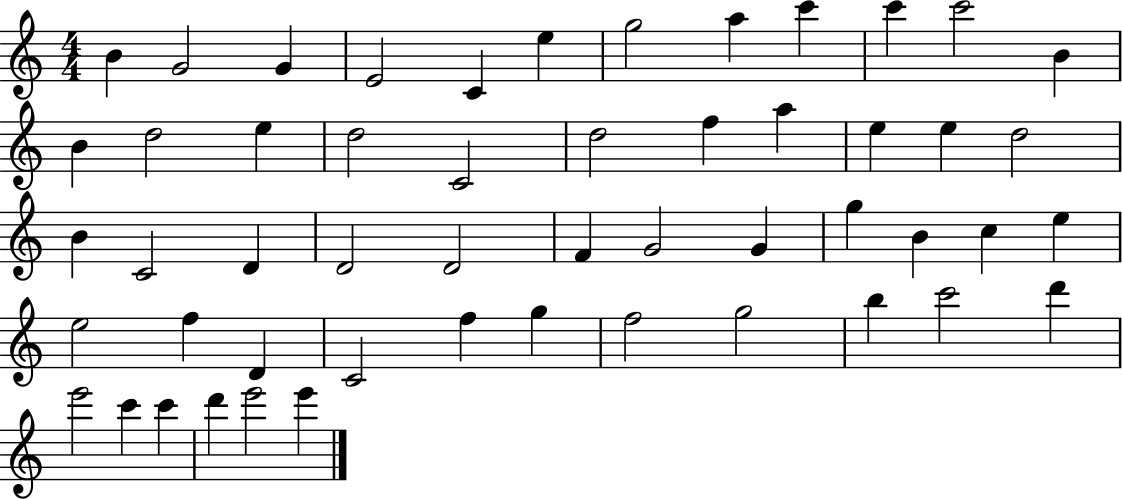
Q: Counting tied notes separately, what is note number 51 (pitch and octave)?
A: E6